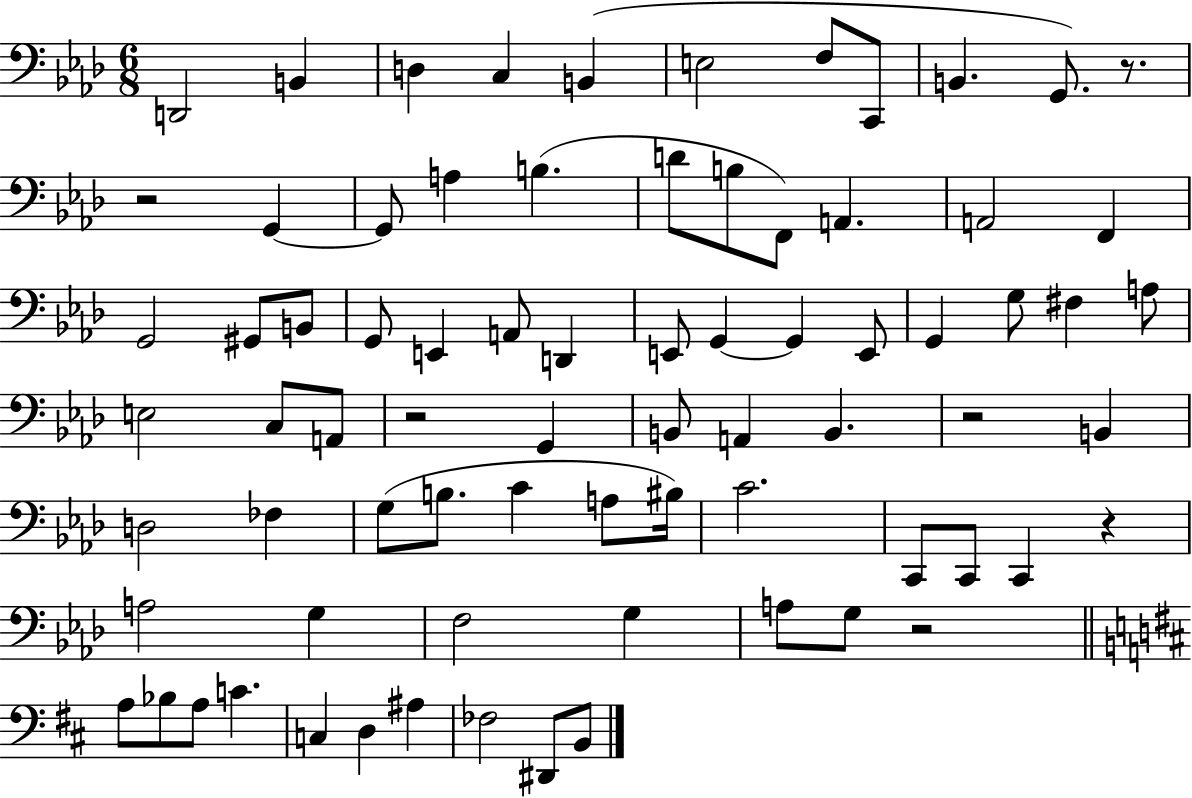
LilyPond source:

{
  \clef bass
  \numericTimeSignature
  \time 6/8
  \key aes \major
  d,2 b,4 | d4 c4 b,4( | e2 f8 c,8 | b,4. g,8.) r8. | \break r2 g,4~ | g,8 a4 b4.( | d'8 b8 f,8) a,4. | a,2 f,4 | \break g,2 gis,8 b,8 | g,8 e,4 a,8 d,4 | e,8 g,4~ g,4 e,8 | g,4 g8 fis4 a8 | \break e2 c8 a,8 | r2 g,4 | b,8 a,4 b,4. | r2 b,4 | \break d2 fes4 | g8( b8. c'4 a8 bis16) | c'2. | c,8 c,8 c,4 r4 | \break a2 g4 | f2 g4 | a8 g8 r2 | \bar "||" \break \key b \minor a8 bes8 a8 c'4. | c4 d4 ais4 | fes2 dis,8 b,8 | \bar "|."
}